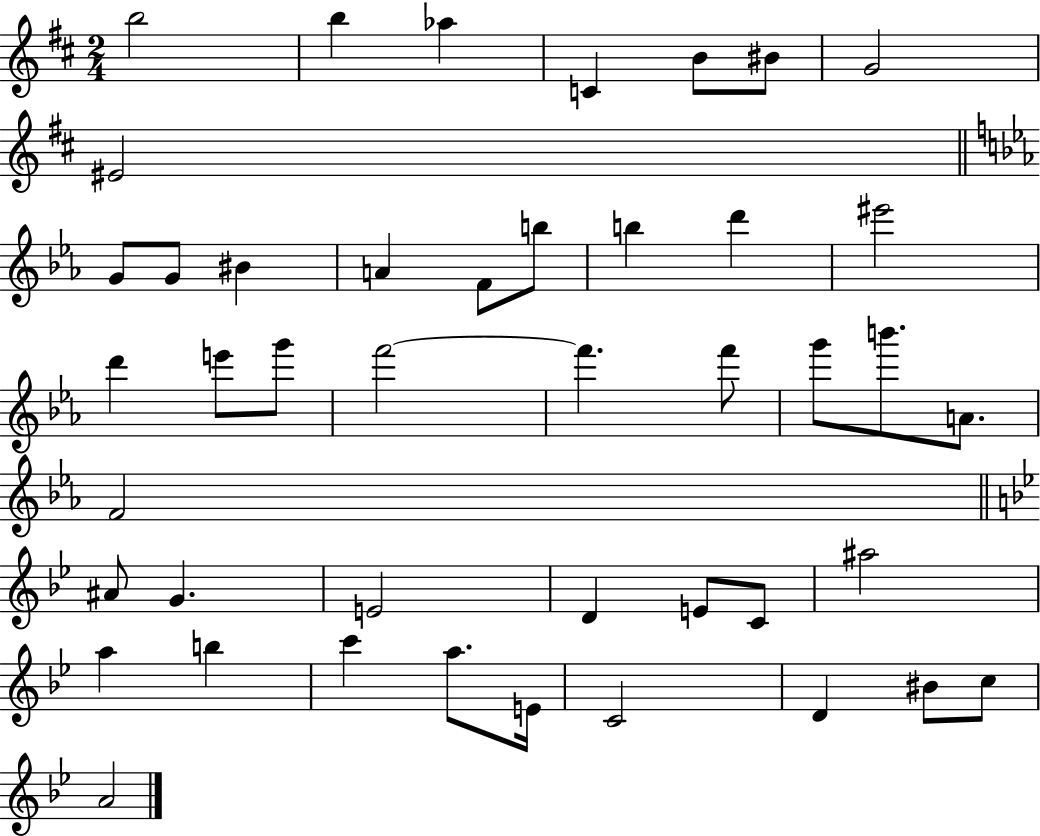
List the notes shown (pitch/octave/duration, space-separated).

B5/h B5/q Ab5/q C4/q B4/e B#4/e G4/h E#4/h G4/e G4/e B#4/q A4/q F4/e B5/e B5/q D6/q E#6/h D6/q E6/e G6/e F6/h F6/q. F6/e G6/e B6/e. A4/e. F4/h A#4/e G4/q. E4/h D4/q E4/e C4/e A#5/h A5/q B5/q C6/q A5/e. E4/s C4/h D4/q B#4/e C5/e A4/h